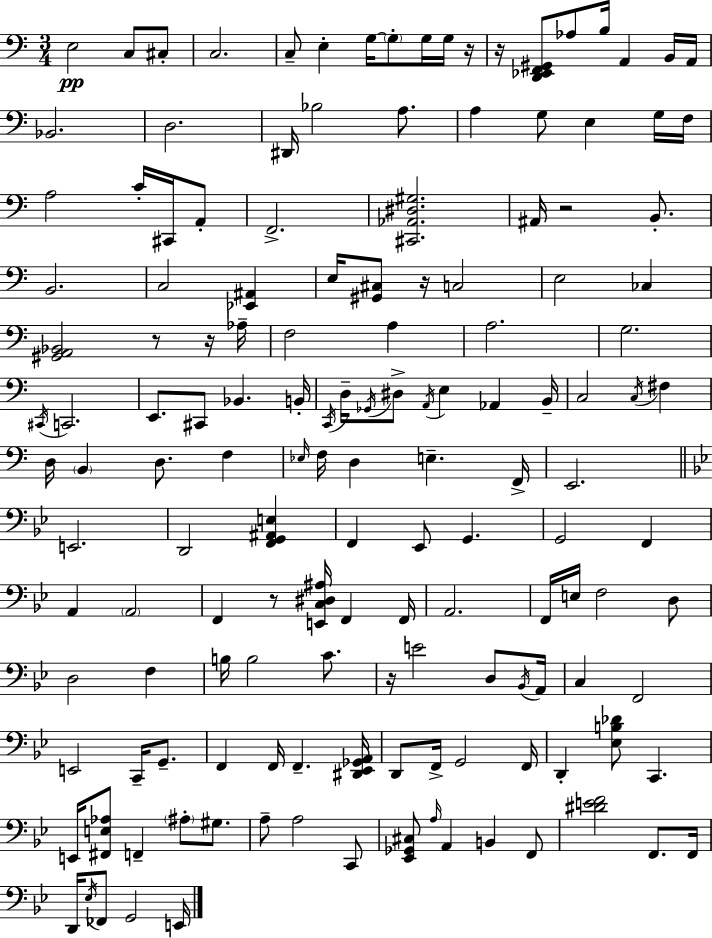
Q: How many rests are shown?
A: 8